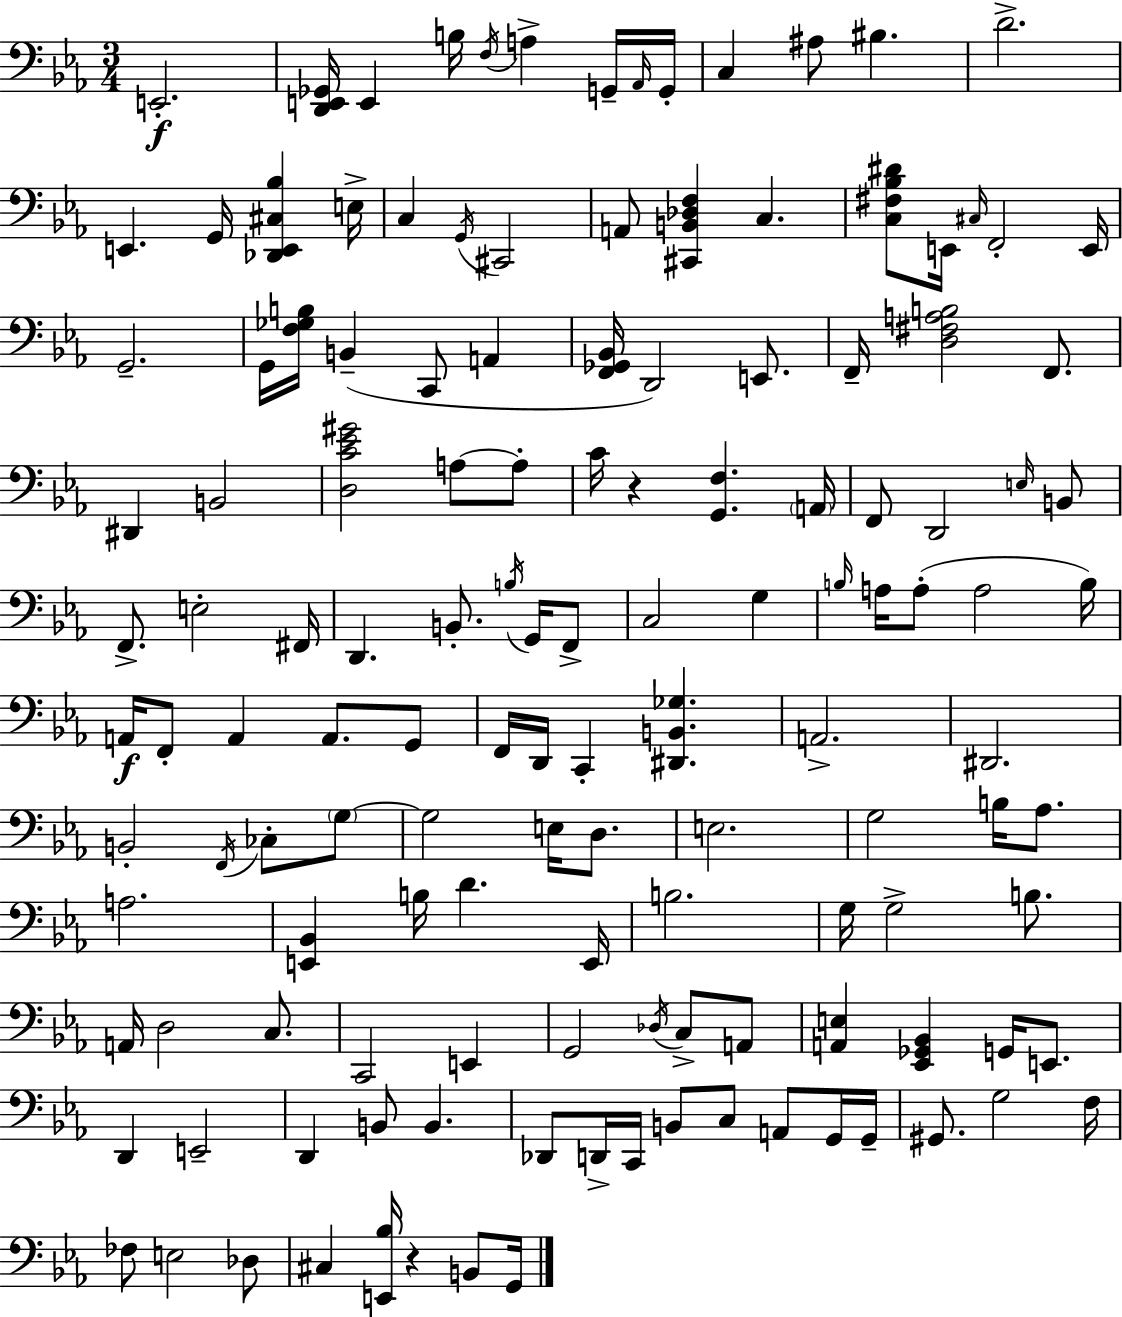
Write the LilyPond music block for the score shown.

{
  \clef bass
  \numericTimeSignature
  \time 3/4
  \key ees \major
  e,2.-.\f | <d, e, ges,>16 e,4 b16 \acciaccatura { f16 } a4-> g,16-- \grace { aes,16 } g,16-. | c4 ais8 bis4. | d'2.-> | \break e,4. g,16 <des, e, cis bes>4 e16-> | c4 \acciaccatura { g,16 } cis,2 | a,8 <cis, b, des f>4 c4. | <c fis bes dis'>8 e,16 \grace { cis16 } f,2-. e,16 | \break g,2.-- | g,16 <f ges b>16 b,4--( c,8 a,4 | <f, ges, bes,>16 d,2) e,8. | f,16-- <d fis a b>2 f,8. | \break dis,4 b,2 | <d c' ees' gis'>2 a8~ a8-. | c'16 r4 <g, f>4. \parenthesize a,16 | f,8 d,2 \grace { e16 } b,8 | \break f,8.-> e2-. fis,16 | d,4. b,8.-. \acciaccatura { b16 } g,16 f,8-> | c2 g4 | \grace { b16 } a16 a8-.( a2 b16) | \break a,16\f f,8-. a,4 a,8. g,8 | f,16 d,16 c,4-. <dis, b, ges>4. | a,2.-> | dis,2. | \break b,2-. \acciaccatura { f,16 } ces8-. \parenthesize g8~ | g2 e16 d8. | e2. | g2 b16 aes8. | \break a2. | <e, bes,>4 b16 d'4. e,16 | b2. | g16 g2-> b8. | \break a,16 d2 c8. | c,2 e,4 | g,2 \acciaccatura { des16 } c8-> a,8 | <a, e>4 <ees, ges, bes,>4 g,16 e,8. | \break d,4 e,2-- | d,4 b,8 b,4. | des,8 d,16-> c,16 b,8 c8 a,8 g,16 g,16-- | gis,8. g2 f16 | \break fes8 e2 des8 | cis4 <e, bes>16 r4 b,8 g,16 | \bar "|."
}